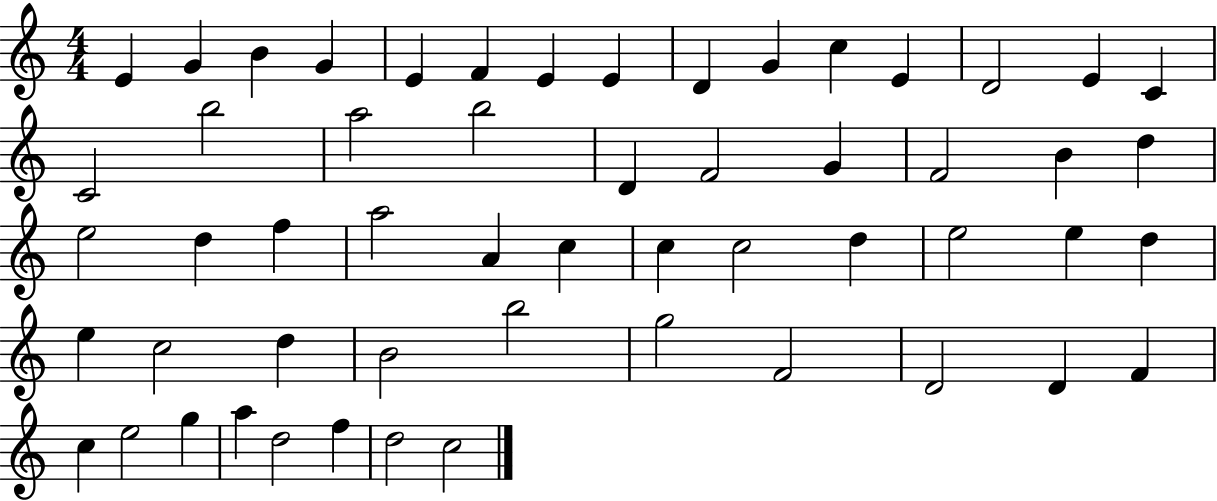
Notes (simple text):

E4/q G4/q B4/q G4/q E4/q F4/q E4/q E4/q D4/q G4/q C5/q E4/q D4/h E4/q C4/q C4/h B5/h A5/h B5/h D4/q F4/h G4/q F4/h B4/q D5/q E5/h D5/q F5/q A5/h A4/q C5/q C5/q C5/h D5/q E5/h E5/q D5/q E5/q C5/h D5/q B4/h B5/h G5/h F4/h D4/h D4/q F4/q C5/q E5/h G5/q A5/q D5/h F5/q D5/h C5/h